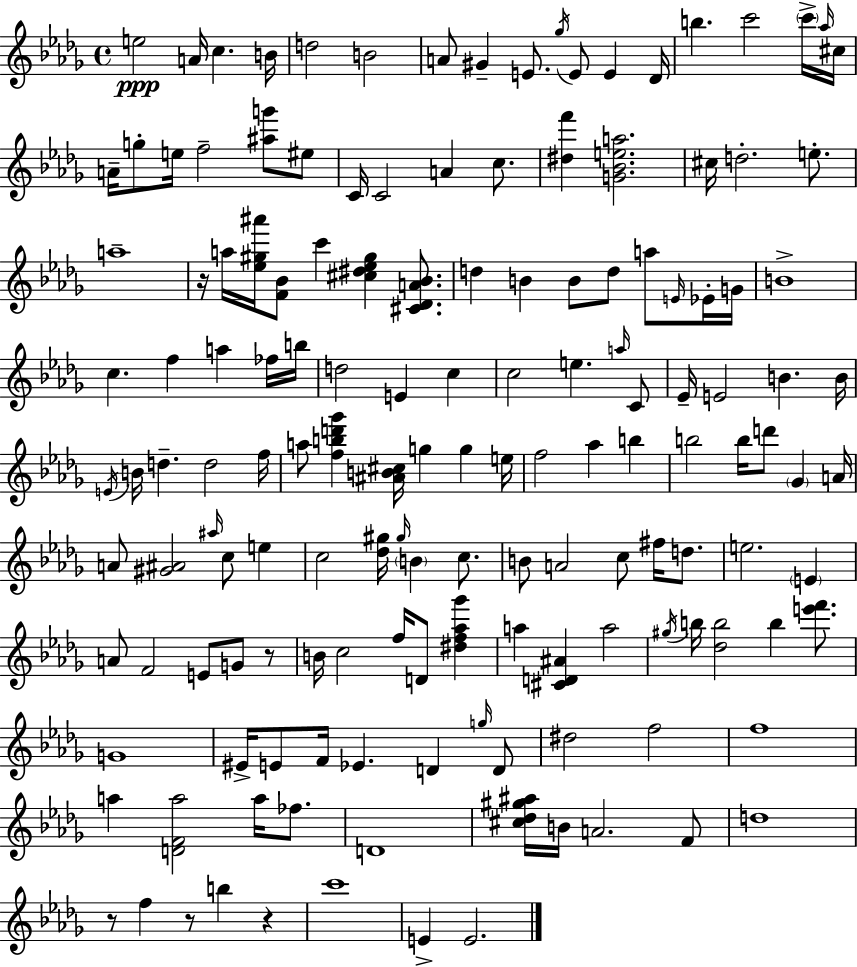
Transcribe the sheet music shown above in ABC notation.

X:1
T:
M:C
L:1/8
K:Bbm
!ppp!=e4 =A/2 c3 =B/2 | =d4 =B4 | =A !tenuto!^G2 =E3/2 {/_g/2} =E =E2 D/2 | =b3 c'4 !accent!c'/2 {a/2} ^c/2 |
!tenuto!=A/2 .=g =e/2 !tenuto!f4 [^a=g'] ^e | C/2 C4 =A2 c3/2 | [^df']2 [=GB=e=a]6 | ^c/2 .=d6 .=e3/2 |
!tenuto!=a8 | z/2 =a/2 [e^g^a']/2 [FB] c'2 [^c^de^g]2 [^C_D=AB]3/2 | =d2 =B2 =B =d =a {=E/2} ._E/2 =G/2 | !accent!=B8 |
c3 f2 =a2 _f/2 =b/2 | =d4 =E2 c2 | c4 =e3 {=a/2} C | !tenuto!E/2 =E4 =B3 =B/2 |
{/=E/2} =B/2 !tenuto!=d3 =d4 f/2 | =a [f=b=d'g']2 [^A=B^c]/2 =g2 =g2 =e/2 | f4 a2 =b2 | =b4 =b/2 =d' G2 =A/2 |
=A [^G^A]4 {^a/2} c =e2 | c4 [d^g]/2 {^g/2} =B2 c3/2 | =B =A4 c ^f/2 =d3/2 | =e6 =E2 |
=A F4 =E =G z | =B/2 c4 f/2 =D [^dfag']2 | =a2 [^C=D^A]2 =a4 | {/^g/2} =b/2 [d=b]4 =b2 [=e'f']3/2 |
=G8 | !accent!^E/2 =E F/2 _E3 =D2 {=g/2} =D | ^d4 f4 | f8 |
=a2 [=DF=a]4 =a/2 _f3/2 | =D8 | [^cd^g^a]/2 =B/2 =A6 F | =d8 |
z f2 z =b2 z2 | c'8 | !accent!=E2 =E6 |]